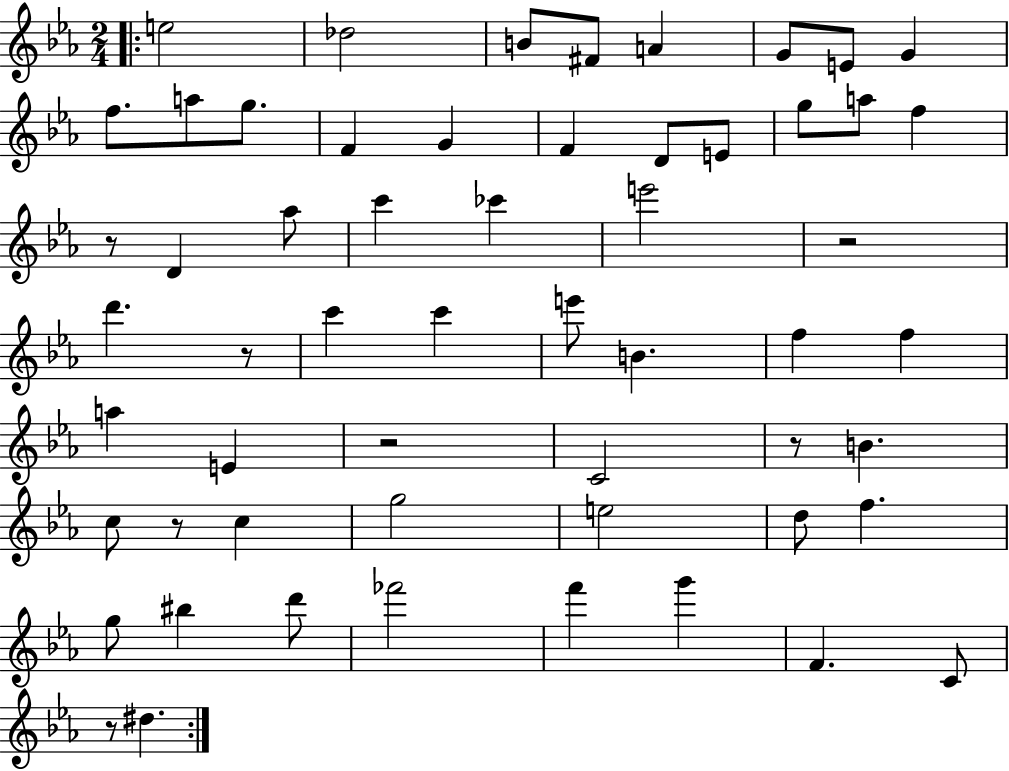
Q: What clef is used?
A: treble